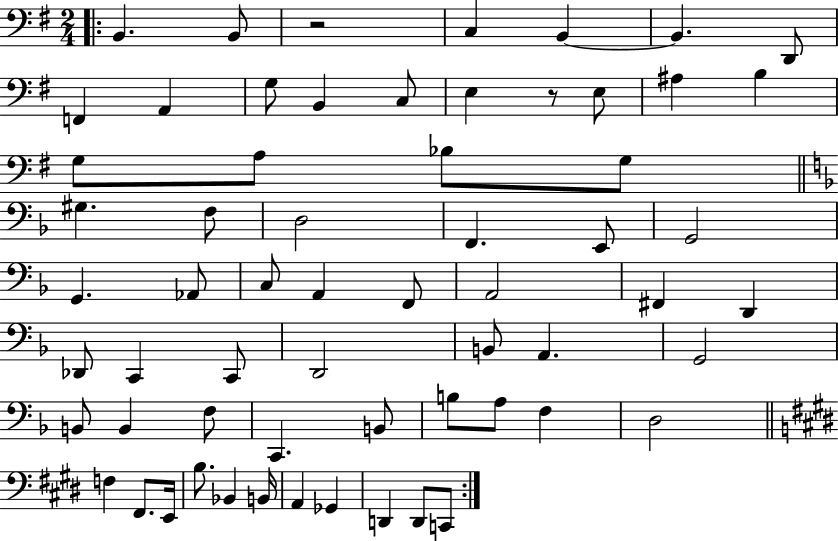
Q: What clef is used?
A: bass